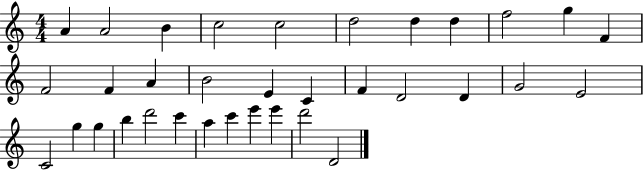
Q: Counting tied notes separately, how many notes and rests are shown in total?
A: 34